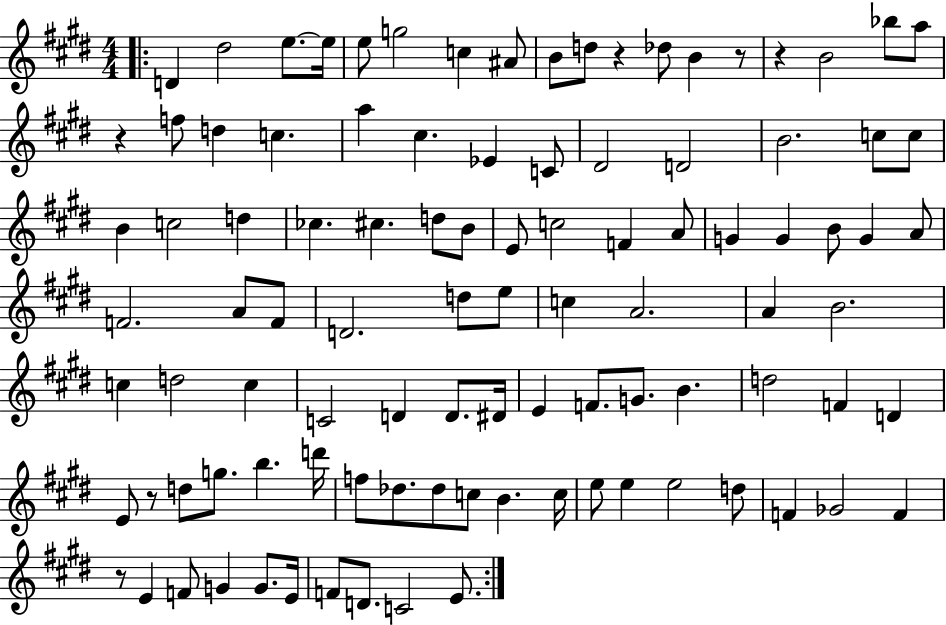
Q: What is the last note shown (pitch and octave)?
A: E4